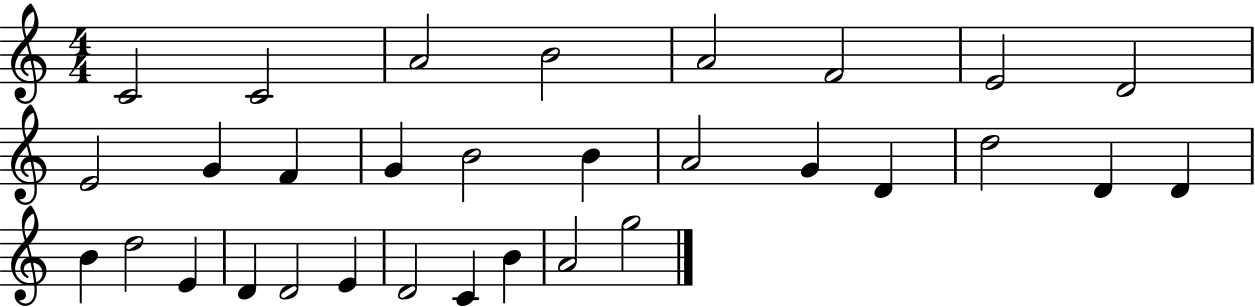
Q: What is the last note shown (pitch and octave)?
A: G5